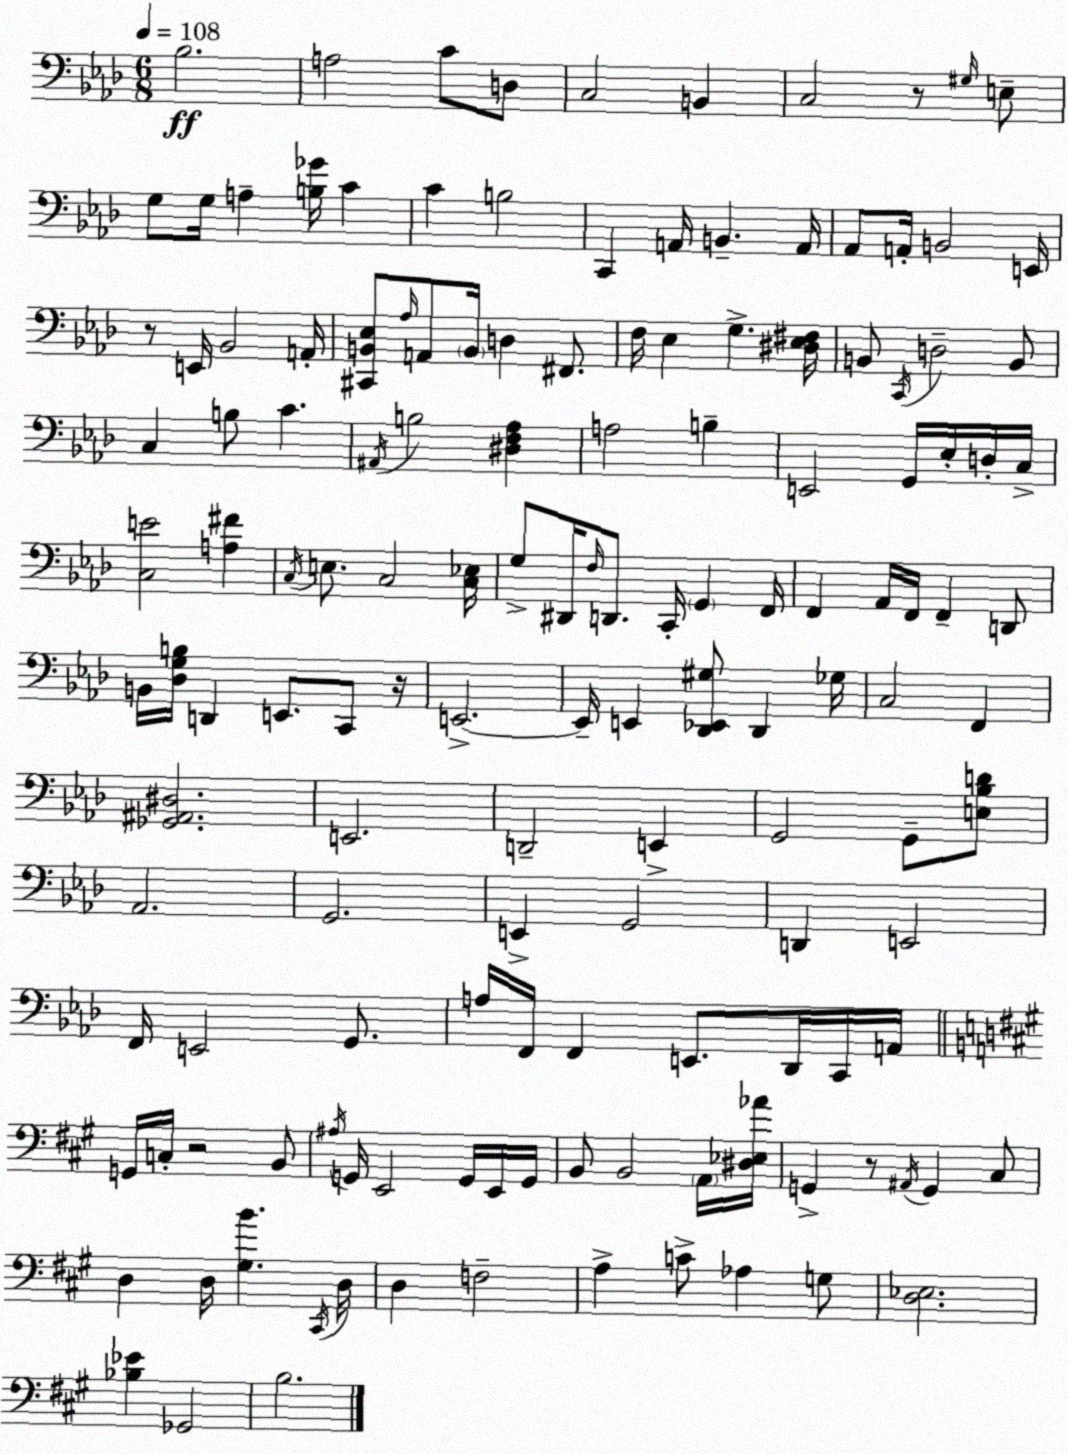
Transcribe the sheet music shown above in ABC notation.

X:1
T:
M:6/8
L:1/8
Q:1/4=108
K:Fm clef=bass
!ff!B,6 | =A,4 C =D, | C,4 =B,,2 | C,4 z {^G,/2} !tenuto!=E, |
G, G,/2 !tenuto!=A,2 [=B,_G]/2 C2 | C2 =B,4 | C,,2 =A,,/2 !tenuto!=B,,3 =A,,/2 | A,, .=A,,/2 =B,,4 =E,,/2 |
z =E,,/2 B,,4 .=A,,/2 | [^C,,=B,,E,] {A,/2} =A,, =B,,/2 =D,2 ^F,,3/2 | F,/2 E,2 !accent!G,3 [^D,E,^F,]/2 | =B,, {/C,,/2} !tenuto!=D,4 =B,, |
C,2 =B, C3 | {/^A,,/2} =B,4 [^D,F,_A,]2 | =A,4 !tenuto!=B,2 | =E,,4 G,,/2 ._E,/2 .=D,/2 !accent!C,/2 |
[C,=E]4 [=A,^F]2 | {/C,/2} =E,3/2 C,4 [C,_E,]/2 | !accent!G, ^D,,/2 {F,/2} =D,,3/2 .C,,/2 G,,2 F,,/2 | F,,2 A,,/2 F,,/2 !tenuto!F,,2 =D,, |
=B,,/2 [D,G,=B,]/2 =D,,2 =E,,3/2 C,, z/2 | !accent!=E,,6- | !tenuto!=E,,/2 =E,,2 [D,,_E,,^G,] D,,2 _G,/2 | C,4 F,,2 |
[_G,,^A,,^D,]6 | =E,,6 | !tenuto!=D,,4 !accent!=E,,2 | G,,4 !tenuto!G,, [=E,B,=D] |
A,,6 | G,,6 | !accent!=E,,2 G,,4 | =D,,2 =E,,4 |
F,,/2 =E,,4 G,,3/2 | =A,/2 F,,/2 F,,2 =E,,3/2 D,,/2 C,,/2 =A,,/2 ||
K:A clef=bass
=G,,/2 .=C,/2 z4 B,, | {/^A,/2} =G,,/2 E,,4 =G,,/2 E,,/2 =G,,/2 | B,, B,,4 A,,/2 [^D,_E,_A]/2 | !accent!=G,,2 z {/^A,,/2} =G,,2 C, |
D,2 D,/2 [G,B]3 {/C,,/2} D,/2 | D,2 !tenuto!=F,4 | !accent!A,2 !accent!=C _A,2 =G, | [D,_E,]6 |
[_B,_E]2 _G,,4 | B,6 |]